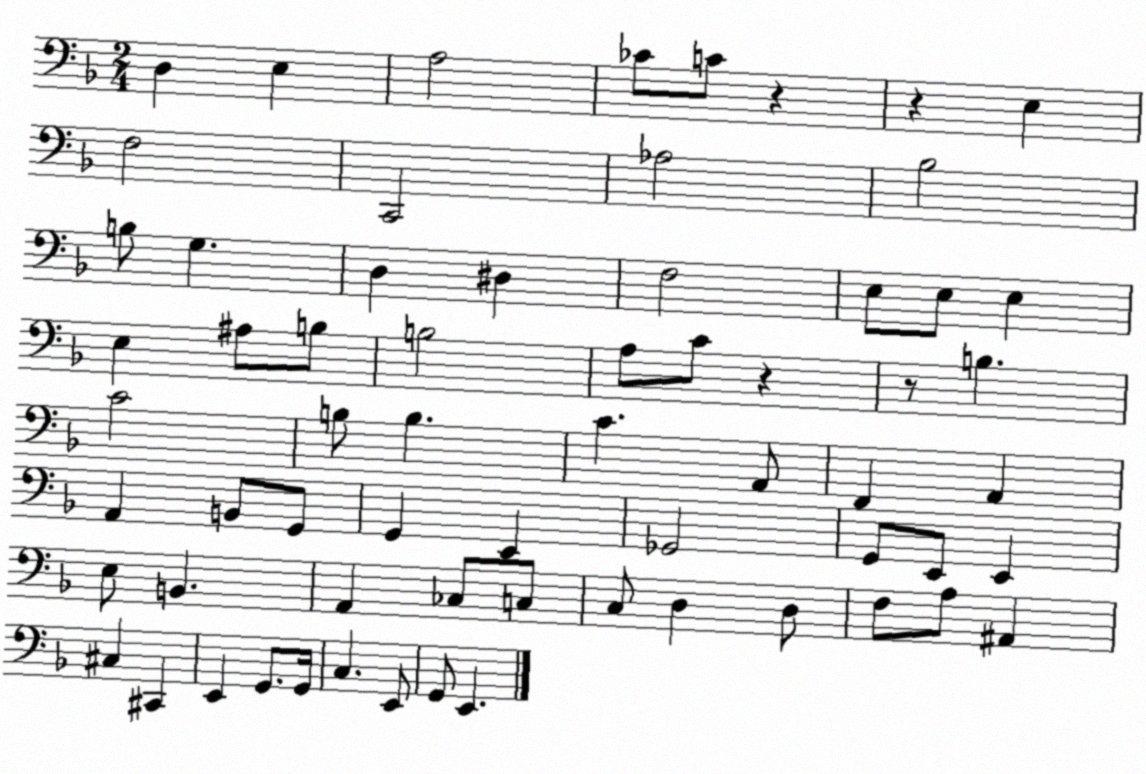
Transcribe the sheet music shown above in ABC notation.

X:1
T:
M:2/4
L:1/8
K:F clef=bass
D,2 E,2 | A,4 | _C =C z2 | z2 E,2 |
F,4 | C,,4 | _A,4 | B,4 |
=B, G,3 | D,2 ^D,2 | F,4 | E, E, E,2 |
E,2 ^A, =B, | =B,4 | A, C z2 | z =B,3 |
C4 | =B, =B,3 | C3 A,, | F,,2 A,,2 |
A,,2 =B,, G,, | G,,2 E,,2 | _G,,4 | G,, E,, E,,2 |
E, =B,,3 | A,,2 _C, =C, | C, D,2 D, | F, A, ^A,,2 |
^C,2 ^C,,2 | E,,2 G,,3/2 G,,/2 | C,3 E,, | G,, E,,3 |]